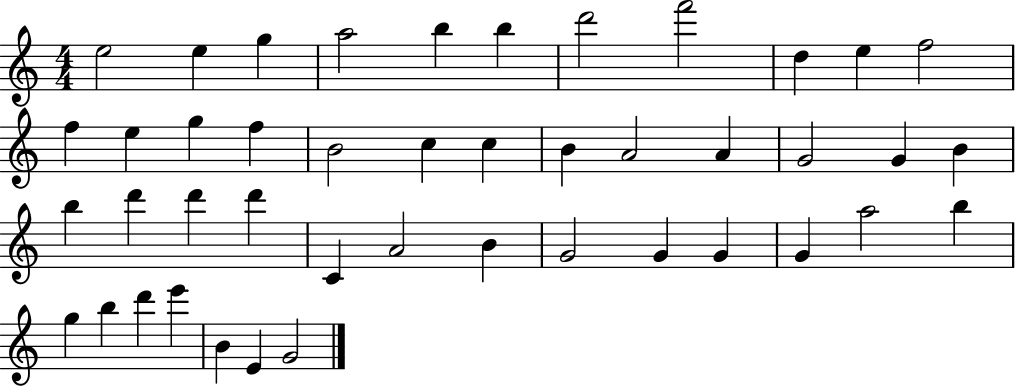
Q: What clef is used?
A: treble